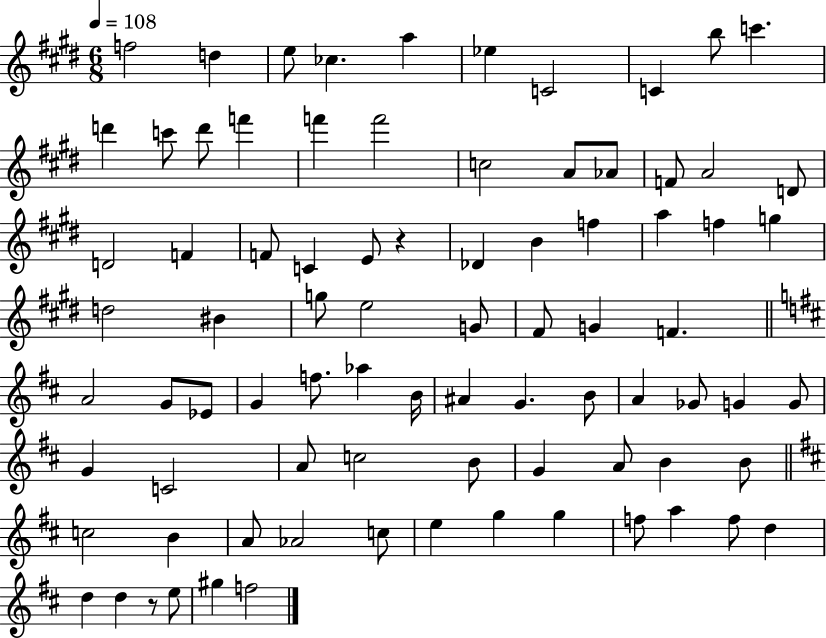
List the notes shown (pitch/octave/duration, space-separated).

F5/h D5/q E5/e Cb5/q. A5/q Eb5/q C4/h C4/q B5/e C6/q. D6/q C6/e D6/e F6/q F6/q F6/h C5/h A4/e Ab4/e F4/e A4/h D4/e D4/h F4/q F4/e C4/q E4/e R/q Db4/q B4/q F5/q A5/q F5/q G5/q D5/h B#4/q G5/e E5/h G4/e F#4/e G4/q F4/q. A4/h G4/e Eb4/e G4/q F5/e. Ab5/q B4/s A#4/q G4/q. B4/e A4/q Gb4/e G4/q G4/e G4/q C4/h A4/e C5/h B4/e G4/q A4/e B4/q B4/e C5/h B4/q A4/e Ab4/h C5/e E5/q G5/q G5/q F5/e A5/q F5/e D5/q D5/q D5/q R/e E5/e G#5/q F5/h